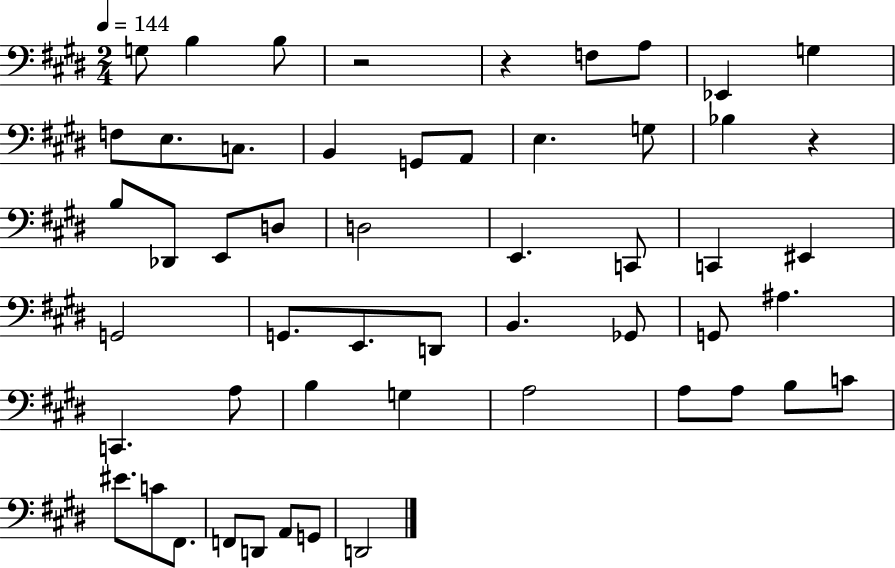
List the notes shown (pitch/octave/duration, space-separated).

G3/e B3/q B3/e R/h R/q F3/e A3/e Eb2/q G3/q F3/e E3/e. C3/e. B2/q G2/e A2/e E3/q. G3/e Bb3/q R/q B3/e Db2/e E2/e D3/e D3/h E2/q. C2/e C2/q E#2/q G2/h G2/e. E2/e. D2/e B2/q. Gb2/e G2/e A#3/q. C2/q. A3/e B3/q G3/q A3/h A3/e A3/e B3/e C4/e E#4/e. C4/e F#2/e. F2/e D2/e A2/e G2/e D2/h